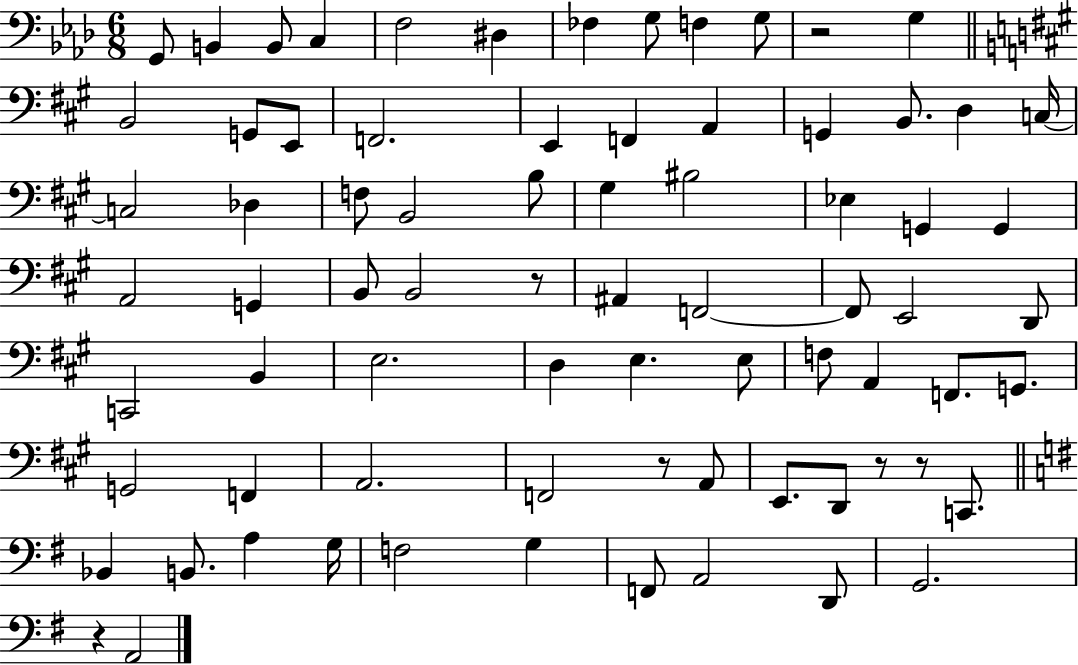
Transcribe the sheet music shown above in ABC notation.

X:1
T:
M:6/8
L:1/8
K:Ab clef=bass
G,, =B,,2 =B,, C,2 | F,4 ^D,2 | _F,2 G, =F,2 G, | z4 G,2 ||
K:A clef=bass
B,,4 =G,, E,, | =F,,6 | E,,2 =F,,2 A,,2 | =G,,2 B,,3/2 D,2 =C,/2- |
=C,4 _D,2 | =F, B,,4 B, | G,2 ^B,4 | _E,2 =G,,2 =G,,2 |
A,,4 =G,,2 | B,, B,,4 z | ^A,,2 =F,,4- | =F,, E,,4 D,, |
=C,,4 B,,2 | E,6 | D,2 E,3 E, | =F, A,,2 =F,,3/2 =G,,3/2 |
=G,,4 =F,,2 | A,,6 | =F,,4 z A,, | E,,3/2 D,, z z =C,,3/2 ||
K:G clef=bass
_B,,2 =B,,3/2 A,2 G,/2 | =F,4 G,2 | =F,, A,,4 D,, | G,,6 |
z2 A,,4 |]